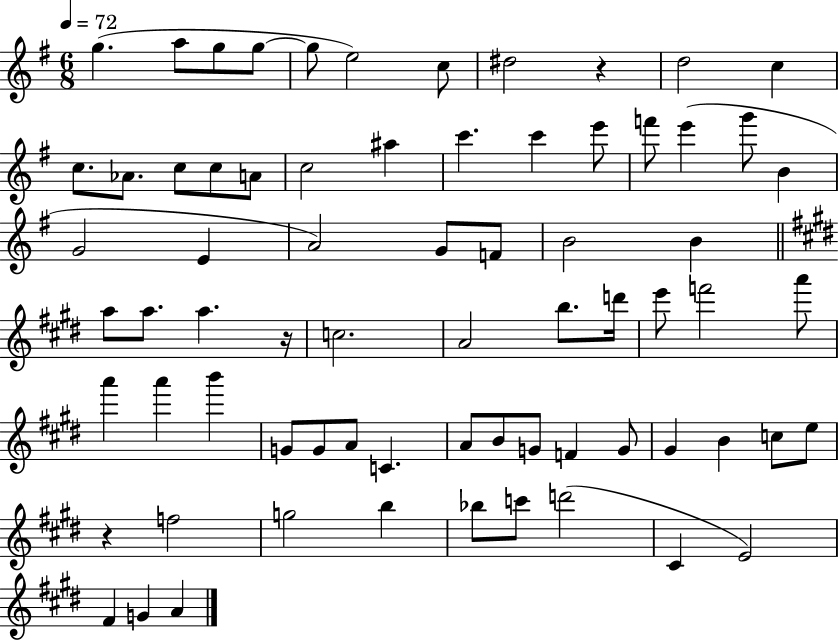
G5/q. A5/e G5/e G5/e G5/e E5/h C5/e D#5/h R/q D5/h C5/q C5/e. Ab4/e. C5/e C5/e A4/e C5/h A#5/q C6/q. C6/q E6/e F6/e E6/q G6/e B4/q G4/h E4/q A4/h G4/e F4/e B4/h B4/q A5/e A5/e. A5/q. R/s C5/h. A4/h B5/e. D6/s E6/e F6/h A6/e A6/q A6/q B6/q G4/e G4/e A4/e C4/q. A4/e B4/e G4/e F4/q G4/e G#4/q B4/q C5/e E5/e R/q F5/h G5/h B5/q Bb5/e C6/e D6/h C#4/q E4/h F#4/q G4/q A4/q